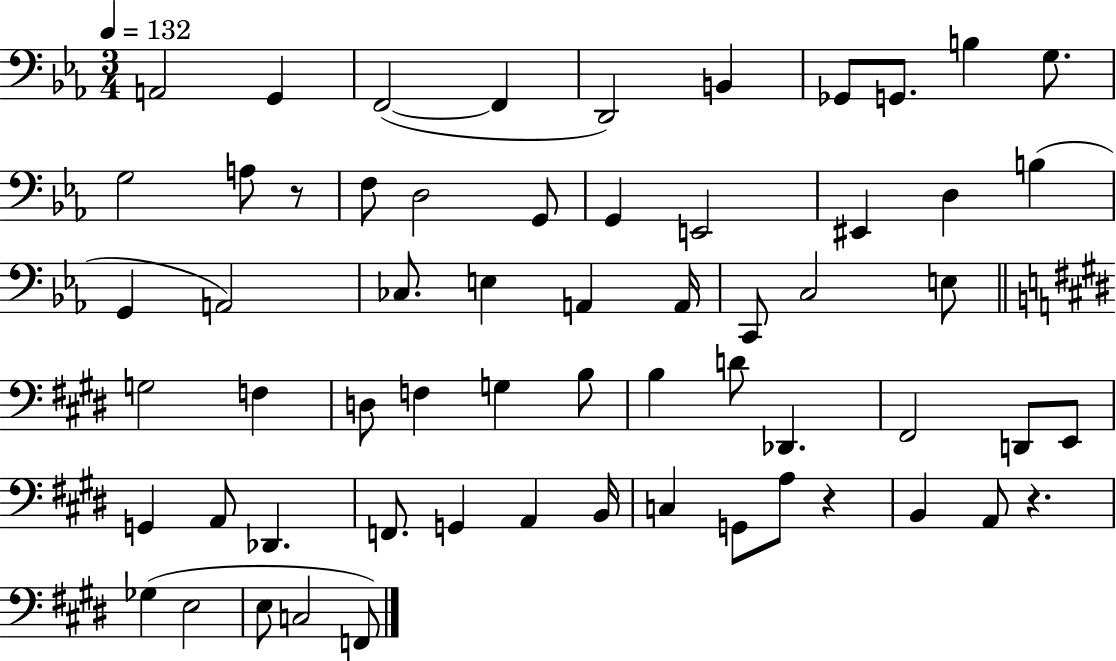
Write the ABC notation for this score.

X:1
T:
M:3/4
L:1/8
Q:1/4=132
K:Eb clef=bass
=A,,4 G,,2 | (F,,4- F,,2 | D,,4) =B,,2 | _G,, =G,,3/2 =B,2 =G,3/2 |
G,4 =A, z | F, D,4 G,, | G,,2 =E,,4 | ^E,,2 D,2 (=B,2 |
G,,2 =A,,4) | _C,3/2 =E,2 =A,,2 =A,,/2 | C,, C,4 =E, ||
K:E clef=bass
=G,4 =F,2 | =D, =F,2 =G,2 B, | B,2 =D _D,,3 | F,,4 =D,, E,, |
=G,,2 A,, _D,,3 | =F,,3/2 =G,,2 A,,2 B,,/2 | =C,2 =G,, A, z2 | B,,2 A,, z3 |
(_G,2 E,4 | E, =C,4 =F,,) |]